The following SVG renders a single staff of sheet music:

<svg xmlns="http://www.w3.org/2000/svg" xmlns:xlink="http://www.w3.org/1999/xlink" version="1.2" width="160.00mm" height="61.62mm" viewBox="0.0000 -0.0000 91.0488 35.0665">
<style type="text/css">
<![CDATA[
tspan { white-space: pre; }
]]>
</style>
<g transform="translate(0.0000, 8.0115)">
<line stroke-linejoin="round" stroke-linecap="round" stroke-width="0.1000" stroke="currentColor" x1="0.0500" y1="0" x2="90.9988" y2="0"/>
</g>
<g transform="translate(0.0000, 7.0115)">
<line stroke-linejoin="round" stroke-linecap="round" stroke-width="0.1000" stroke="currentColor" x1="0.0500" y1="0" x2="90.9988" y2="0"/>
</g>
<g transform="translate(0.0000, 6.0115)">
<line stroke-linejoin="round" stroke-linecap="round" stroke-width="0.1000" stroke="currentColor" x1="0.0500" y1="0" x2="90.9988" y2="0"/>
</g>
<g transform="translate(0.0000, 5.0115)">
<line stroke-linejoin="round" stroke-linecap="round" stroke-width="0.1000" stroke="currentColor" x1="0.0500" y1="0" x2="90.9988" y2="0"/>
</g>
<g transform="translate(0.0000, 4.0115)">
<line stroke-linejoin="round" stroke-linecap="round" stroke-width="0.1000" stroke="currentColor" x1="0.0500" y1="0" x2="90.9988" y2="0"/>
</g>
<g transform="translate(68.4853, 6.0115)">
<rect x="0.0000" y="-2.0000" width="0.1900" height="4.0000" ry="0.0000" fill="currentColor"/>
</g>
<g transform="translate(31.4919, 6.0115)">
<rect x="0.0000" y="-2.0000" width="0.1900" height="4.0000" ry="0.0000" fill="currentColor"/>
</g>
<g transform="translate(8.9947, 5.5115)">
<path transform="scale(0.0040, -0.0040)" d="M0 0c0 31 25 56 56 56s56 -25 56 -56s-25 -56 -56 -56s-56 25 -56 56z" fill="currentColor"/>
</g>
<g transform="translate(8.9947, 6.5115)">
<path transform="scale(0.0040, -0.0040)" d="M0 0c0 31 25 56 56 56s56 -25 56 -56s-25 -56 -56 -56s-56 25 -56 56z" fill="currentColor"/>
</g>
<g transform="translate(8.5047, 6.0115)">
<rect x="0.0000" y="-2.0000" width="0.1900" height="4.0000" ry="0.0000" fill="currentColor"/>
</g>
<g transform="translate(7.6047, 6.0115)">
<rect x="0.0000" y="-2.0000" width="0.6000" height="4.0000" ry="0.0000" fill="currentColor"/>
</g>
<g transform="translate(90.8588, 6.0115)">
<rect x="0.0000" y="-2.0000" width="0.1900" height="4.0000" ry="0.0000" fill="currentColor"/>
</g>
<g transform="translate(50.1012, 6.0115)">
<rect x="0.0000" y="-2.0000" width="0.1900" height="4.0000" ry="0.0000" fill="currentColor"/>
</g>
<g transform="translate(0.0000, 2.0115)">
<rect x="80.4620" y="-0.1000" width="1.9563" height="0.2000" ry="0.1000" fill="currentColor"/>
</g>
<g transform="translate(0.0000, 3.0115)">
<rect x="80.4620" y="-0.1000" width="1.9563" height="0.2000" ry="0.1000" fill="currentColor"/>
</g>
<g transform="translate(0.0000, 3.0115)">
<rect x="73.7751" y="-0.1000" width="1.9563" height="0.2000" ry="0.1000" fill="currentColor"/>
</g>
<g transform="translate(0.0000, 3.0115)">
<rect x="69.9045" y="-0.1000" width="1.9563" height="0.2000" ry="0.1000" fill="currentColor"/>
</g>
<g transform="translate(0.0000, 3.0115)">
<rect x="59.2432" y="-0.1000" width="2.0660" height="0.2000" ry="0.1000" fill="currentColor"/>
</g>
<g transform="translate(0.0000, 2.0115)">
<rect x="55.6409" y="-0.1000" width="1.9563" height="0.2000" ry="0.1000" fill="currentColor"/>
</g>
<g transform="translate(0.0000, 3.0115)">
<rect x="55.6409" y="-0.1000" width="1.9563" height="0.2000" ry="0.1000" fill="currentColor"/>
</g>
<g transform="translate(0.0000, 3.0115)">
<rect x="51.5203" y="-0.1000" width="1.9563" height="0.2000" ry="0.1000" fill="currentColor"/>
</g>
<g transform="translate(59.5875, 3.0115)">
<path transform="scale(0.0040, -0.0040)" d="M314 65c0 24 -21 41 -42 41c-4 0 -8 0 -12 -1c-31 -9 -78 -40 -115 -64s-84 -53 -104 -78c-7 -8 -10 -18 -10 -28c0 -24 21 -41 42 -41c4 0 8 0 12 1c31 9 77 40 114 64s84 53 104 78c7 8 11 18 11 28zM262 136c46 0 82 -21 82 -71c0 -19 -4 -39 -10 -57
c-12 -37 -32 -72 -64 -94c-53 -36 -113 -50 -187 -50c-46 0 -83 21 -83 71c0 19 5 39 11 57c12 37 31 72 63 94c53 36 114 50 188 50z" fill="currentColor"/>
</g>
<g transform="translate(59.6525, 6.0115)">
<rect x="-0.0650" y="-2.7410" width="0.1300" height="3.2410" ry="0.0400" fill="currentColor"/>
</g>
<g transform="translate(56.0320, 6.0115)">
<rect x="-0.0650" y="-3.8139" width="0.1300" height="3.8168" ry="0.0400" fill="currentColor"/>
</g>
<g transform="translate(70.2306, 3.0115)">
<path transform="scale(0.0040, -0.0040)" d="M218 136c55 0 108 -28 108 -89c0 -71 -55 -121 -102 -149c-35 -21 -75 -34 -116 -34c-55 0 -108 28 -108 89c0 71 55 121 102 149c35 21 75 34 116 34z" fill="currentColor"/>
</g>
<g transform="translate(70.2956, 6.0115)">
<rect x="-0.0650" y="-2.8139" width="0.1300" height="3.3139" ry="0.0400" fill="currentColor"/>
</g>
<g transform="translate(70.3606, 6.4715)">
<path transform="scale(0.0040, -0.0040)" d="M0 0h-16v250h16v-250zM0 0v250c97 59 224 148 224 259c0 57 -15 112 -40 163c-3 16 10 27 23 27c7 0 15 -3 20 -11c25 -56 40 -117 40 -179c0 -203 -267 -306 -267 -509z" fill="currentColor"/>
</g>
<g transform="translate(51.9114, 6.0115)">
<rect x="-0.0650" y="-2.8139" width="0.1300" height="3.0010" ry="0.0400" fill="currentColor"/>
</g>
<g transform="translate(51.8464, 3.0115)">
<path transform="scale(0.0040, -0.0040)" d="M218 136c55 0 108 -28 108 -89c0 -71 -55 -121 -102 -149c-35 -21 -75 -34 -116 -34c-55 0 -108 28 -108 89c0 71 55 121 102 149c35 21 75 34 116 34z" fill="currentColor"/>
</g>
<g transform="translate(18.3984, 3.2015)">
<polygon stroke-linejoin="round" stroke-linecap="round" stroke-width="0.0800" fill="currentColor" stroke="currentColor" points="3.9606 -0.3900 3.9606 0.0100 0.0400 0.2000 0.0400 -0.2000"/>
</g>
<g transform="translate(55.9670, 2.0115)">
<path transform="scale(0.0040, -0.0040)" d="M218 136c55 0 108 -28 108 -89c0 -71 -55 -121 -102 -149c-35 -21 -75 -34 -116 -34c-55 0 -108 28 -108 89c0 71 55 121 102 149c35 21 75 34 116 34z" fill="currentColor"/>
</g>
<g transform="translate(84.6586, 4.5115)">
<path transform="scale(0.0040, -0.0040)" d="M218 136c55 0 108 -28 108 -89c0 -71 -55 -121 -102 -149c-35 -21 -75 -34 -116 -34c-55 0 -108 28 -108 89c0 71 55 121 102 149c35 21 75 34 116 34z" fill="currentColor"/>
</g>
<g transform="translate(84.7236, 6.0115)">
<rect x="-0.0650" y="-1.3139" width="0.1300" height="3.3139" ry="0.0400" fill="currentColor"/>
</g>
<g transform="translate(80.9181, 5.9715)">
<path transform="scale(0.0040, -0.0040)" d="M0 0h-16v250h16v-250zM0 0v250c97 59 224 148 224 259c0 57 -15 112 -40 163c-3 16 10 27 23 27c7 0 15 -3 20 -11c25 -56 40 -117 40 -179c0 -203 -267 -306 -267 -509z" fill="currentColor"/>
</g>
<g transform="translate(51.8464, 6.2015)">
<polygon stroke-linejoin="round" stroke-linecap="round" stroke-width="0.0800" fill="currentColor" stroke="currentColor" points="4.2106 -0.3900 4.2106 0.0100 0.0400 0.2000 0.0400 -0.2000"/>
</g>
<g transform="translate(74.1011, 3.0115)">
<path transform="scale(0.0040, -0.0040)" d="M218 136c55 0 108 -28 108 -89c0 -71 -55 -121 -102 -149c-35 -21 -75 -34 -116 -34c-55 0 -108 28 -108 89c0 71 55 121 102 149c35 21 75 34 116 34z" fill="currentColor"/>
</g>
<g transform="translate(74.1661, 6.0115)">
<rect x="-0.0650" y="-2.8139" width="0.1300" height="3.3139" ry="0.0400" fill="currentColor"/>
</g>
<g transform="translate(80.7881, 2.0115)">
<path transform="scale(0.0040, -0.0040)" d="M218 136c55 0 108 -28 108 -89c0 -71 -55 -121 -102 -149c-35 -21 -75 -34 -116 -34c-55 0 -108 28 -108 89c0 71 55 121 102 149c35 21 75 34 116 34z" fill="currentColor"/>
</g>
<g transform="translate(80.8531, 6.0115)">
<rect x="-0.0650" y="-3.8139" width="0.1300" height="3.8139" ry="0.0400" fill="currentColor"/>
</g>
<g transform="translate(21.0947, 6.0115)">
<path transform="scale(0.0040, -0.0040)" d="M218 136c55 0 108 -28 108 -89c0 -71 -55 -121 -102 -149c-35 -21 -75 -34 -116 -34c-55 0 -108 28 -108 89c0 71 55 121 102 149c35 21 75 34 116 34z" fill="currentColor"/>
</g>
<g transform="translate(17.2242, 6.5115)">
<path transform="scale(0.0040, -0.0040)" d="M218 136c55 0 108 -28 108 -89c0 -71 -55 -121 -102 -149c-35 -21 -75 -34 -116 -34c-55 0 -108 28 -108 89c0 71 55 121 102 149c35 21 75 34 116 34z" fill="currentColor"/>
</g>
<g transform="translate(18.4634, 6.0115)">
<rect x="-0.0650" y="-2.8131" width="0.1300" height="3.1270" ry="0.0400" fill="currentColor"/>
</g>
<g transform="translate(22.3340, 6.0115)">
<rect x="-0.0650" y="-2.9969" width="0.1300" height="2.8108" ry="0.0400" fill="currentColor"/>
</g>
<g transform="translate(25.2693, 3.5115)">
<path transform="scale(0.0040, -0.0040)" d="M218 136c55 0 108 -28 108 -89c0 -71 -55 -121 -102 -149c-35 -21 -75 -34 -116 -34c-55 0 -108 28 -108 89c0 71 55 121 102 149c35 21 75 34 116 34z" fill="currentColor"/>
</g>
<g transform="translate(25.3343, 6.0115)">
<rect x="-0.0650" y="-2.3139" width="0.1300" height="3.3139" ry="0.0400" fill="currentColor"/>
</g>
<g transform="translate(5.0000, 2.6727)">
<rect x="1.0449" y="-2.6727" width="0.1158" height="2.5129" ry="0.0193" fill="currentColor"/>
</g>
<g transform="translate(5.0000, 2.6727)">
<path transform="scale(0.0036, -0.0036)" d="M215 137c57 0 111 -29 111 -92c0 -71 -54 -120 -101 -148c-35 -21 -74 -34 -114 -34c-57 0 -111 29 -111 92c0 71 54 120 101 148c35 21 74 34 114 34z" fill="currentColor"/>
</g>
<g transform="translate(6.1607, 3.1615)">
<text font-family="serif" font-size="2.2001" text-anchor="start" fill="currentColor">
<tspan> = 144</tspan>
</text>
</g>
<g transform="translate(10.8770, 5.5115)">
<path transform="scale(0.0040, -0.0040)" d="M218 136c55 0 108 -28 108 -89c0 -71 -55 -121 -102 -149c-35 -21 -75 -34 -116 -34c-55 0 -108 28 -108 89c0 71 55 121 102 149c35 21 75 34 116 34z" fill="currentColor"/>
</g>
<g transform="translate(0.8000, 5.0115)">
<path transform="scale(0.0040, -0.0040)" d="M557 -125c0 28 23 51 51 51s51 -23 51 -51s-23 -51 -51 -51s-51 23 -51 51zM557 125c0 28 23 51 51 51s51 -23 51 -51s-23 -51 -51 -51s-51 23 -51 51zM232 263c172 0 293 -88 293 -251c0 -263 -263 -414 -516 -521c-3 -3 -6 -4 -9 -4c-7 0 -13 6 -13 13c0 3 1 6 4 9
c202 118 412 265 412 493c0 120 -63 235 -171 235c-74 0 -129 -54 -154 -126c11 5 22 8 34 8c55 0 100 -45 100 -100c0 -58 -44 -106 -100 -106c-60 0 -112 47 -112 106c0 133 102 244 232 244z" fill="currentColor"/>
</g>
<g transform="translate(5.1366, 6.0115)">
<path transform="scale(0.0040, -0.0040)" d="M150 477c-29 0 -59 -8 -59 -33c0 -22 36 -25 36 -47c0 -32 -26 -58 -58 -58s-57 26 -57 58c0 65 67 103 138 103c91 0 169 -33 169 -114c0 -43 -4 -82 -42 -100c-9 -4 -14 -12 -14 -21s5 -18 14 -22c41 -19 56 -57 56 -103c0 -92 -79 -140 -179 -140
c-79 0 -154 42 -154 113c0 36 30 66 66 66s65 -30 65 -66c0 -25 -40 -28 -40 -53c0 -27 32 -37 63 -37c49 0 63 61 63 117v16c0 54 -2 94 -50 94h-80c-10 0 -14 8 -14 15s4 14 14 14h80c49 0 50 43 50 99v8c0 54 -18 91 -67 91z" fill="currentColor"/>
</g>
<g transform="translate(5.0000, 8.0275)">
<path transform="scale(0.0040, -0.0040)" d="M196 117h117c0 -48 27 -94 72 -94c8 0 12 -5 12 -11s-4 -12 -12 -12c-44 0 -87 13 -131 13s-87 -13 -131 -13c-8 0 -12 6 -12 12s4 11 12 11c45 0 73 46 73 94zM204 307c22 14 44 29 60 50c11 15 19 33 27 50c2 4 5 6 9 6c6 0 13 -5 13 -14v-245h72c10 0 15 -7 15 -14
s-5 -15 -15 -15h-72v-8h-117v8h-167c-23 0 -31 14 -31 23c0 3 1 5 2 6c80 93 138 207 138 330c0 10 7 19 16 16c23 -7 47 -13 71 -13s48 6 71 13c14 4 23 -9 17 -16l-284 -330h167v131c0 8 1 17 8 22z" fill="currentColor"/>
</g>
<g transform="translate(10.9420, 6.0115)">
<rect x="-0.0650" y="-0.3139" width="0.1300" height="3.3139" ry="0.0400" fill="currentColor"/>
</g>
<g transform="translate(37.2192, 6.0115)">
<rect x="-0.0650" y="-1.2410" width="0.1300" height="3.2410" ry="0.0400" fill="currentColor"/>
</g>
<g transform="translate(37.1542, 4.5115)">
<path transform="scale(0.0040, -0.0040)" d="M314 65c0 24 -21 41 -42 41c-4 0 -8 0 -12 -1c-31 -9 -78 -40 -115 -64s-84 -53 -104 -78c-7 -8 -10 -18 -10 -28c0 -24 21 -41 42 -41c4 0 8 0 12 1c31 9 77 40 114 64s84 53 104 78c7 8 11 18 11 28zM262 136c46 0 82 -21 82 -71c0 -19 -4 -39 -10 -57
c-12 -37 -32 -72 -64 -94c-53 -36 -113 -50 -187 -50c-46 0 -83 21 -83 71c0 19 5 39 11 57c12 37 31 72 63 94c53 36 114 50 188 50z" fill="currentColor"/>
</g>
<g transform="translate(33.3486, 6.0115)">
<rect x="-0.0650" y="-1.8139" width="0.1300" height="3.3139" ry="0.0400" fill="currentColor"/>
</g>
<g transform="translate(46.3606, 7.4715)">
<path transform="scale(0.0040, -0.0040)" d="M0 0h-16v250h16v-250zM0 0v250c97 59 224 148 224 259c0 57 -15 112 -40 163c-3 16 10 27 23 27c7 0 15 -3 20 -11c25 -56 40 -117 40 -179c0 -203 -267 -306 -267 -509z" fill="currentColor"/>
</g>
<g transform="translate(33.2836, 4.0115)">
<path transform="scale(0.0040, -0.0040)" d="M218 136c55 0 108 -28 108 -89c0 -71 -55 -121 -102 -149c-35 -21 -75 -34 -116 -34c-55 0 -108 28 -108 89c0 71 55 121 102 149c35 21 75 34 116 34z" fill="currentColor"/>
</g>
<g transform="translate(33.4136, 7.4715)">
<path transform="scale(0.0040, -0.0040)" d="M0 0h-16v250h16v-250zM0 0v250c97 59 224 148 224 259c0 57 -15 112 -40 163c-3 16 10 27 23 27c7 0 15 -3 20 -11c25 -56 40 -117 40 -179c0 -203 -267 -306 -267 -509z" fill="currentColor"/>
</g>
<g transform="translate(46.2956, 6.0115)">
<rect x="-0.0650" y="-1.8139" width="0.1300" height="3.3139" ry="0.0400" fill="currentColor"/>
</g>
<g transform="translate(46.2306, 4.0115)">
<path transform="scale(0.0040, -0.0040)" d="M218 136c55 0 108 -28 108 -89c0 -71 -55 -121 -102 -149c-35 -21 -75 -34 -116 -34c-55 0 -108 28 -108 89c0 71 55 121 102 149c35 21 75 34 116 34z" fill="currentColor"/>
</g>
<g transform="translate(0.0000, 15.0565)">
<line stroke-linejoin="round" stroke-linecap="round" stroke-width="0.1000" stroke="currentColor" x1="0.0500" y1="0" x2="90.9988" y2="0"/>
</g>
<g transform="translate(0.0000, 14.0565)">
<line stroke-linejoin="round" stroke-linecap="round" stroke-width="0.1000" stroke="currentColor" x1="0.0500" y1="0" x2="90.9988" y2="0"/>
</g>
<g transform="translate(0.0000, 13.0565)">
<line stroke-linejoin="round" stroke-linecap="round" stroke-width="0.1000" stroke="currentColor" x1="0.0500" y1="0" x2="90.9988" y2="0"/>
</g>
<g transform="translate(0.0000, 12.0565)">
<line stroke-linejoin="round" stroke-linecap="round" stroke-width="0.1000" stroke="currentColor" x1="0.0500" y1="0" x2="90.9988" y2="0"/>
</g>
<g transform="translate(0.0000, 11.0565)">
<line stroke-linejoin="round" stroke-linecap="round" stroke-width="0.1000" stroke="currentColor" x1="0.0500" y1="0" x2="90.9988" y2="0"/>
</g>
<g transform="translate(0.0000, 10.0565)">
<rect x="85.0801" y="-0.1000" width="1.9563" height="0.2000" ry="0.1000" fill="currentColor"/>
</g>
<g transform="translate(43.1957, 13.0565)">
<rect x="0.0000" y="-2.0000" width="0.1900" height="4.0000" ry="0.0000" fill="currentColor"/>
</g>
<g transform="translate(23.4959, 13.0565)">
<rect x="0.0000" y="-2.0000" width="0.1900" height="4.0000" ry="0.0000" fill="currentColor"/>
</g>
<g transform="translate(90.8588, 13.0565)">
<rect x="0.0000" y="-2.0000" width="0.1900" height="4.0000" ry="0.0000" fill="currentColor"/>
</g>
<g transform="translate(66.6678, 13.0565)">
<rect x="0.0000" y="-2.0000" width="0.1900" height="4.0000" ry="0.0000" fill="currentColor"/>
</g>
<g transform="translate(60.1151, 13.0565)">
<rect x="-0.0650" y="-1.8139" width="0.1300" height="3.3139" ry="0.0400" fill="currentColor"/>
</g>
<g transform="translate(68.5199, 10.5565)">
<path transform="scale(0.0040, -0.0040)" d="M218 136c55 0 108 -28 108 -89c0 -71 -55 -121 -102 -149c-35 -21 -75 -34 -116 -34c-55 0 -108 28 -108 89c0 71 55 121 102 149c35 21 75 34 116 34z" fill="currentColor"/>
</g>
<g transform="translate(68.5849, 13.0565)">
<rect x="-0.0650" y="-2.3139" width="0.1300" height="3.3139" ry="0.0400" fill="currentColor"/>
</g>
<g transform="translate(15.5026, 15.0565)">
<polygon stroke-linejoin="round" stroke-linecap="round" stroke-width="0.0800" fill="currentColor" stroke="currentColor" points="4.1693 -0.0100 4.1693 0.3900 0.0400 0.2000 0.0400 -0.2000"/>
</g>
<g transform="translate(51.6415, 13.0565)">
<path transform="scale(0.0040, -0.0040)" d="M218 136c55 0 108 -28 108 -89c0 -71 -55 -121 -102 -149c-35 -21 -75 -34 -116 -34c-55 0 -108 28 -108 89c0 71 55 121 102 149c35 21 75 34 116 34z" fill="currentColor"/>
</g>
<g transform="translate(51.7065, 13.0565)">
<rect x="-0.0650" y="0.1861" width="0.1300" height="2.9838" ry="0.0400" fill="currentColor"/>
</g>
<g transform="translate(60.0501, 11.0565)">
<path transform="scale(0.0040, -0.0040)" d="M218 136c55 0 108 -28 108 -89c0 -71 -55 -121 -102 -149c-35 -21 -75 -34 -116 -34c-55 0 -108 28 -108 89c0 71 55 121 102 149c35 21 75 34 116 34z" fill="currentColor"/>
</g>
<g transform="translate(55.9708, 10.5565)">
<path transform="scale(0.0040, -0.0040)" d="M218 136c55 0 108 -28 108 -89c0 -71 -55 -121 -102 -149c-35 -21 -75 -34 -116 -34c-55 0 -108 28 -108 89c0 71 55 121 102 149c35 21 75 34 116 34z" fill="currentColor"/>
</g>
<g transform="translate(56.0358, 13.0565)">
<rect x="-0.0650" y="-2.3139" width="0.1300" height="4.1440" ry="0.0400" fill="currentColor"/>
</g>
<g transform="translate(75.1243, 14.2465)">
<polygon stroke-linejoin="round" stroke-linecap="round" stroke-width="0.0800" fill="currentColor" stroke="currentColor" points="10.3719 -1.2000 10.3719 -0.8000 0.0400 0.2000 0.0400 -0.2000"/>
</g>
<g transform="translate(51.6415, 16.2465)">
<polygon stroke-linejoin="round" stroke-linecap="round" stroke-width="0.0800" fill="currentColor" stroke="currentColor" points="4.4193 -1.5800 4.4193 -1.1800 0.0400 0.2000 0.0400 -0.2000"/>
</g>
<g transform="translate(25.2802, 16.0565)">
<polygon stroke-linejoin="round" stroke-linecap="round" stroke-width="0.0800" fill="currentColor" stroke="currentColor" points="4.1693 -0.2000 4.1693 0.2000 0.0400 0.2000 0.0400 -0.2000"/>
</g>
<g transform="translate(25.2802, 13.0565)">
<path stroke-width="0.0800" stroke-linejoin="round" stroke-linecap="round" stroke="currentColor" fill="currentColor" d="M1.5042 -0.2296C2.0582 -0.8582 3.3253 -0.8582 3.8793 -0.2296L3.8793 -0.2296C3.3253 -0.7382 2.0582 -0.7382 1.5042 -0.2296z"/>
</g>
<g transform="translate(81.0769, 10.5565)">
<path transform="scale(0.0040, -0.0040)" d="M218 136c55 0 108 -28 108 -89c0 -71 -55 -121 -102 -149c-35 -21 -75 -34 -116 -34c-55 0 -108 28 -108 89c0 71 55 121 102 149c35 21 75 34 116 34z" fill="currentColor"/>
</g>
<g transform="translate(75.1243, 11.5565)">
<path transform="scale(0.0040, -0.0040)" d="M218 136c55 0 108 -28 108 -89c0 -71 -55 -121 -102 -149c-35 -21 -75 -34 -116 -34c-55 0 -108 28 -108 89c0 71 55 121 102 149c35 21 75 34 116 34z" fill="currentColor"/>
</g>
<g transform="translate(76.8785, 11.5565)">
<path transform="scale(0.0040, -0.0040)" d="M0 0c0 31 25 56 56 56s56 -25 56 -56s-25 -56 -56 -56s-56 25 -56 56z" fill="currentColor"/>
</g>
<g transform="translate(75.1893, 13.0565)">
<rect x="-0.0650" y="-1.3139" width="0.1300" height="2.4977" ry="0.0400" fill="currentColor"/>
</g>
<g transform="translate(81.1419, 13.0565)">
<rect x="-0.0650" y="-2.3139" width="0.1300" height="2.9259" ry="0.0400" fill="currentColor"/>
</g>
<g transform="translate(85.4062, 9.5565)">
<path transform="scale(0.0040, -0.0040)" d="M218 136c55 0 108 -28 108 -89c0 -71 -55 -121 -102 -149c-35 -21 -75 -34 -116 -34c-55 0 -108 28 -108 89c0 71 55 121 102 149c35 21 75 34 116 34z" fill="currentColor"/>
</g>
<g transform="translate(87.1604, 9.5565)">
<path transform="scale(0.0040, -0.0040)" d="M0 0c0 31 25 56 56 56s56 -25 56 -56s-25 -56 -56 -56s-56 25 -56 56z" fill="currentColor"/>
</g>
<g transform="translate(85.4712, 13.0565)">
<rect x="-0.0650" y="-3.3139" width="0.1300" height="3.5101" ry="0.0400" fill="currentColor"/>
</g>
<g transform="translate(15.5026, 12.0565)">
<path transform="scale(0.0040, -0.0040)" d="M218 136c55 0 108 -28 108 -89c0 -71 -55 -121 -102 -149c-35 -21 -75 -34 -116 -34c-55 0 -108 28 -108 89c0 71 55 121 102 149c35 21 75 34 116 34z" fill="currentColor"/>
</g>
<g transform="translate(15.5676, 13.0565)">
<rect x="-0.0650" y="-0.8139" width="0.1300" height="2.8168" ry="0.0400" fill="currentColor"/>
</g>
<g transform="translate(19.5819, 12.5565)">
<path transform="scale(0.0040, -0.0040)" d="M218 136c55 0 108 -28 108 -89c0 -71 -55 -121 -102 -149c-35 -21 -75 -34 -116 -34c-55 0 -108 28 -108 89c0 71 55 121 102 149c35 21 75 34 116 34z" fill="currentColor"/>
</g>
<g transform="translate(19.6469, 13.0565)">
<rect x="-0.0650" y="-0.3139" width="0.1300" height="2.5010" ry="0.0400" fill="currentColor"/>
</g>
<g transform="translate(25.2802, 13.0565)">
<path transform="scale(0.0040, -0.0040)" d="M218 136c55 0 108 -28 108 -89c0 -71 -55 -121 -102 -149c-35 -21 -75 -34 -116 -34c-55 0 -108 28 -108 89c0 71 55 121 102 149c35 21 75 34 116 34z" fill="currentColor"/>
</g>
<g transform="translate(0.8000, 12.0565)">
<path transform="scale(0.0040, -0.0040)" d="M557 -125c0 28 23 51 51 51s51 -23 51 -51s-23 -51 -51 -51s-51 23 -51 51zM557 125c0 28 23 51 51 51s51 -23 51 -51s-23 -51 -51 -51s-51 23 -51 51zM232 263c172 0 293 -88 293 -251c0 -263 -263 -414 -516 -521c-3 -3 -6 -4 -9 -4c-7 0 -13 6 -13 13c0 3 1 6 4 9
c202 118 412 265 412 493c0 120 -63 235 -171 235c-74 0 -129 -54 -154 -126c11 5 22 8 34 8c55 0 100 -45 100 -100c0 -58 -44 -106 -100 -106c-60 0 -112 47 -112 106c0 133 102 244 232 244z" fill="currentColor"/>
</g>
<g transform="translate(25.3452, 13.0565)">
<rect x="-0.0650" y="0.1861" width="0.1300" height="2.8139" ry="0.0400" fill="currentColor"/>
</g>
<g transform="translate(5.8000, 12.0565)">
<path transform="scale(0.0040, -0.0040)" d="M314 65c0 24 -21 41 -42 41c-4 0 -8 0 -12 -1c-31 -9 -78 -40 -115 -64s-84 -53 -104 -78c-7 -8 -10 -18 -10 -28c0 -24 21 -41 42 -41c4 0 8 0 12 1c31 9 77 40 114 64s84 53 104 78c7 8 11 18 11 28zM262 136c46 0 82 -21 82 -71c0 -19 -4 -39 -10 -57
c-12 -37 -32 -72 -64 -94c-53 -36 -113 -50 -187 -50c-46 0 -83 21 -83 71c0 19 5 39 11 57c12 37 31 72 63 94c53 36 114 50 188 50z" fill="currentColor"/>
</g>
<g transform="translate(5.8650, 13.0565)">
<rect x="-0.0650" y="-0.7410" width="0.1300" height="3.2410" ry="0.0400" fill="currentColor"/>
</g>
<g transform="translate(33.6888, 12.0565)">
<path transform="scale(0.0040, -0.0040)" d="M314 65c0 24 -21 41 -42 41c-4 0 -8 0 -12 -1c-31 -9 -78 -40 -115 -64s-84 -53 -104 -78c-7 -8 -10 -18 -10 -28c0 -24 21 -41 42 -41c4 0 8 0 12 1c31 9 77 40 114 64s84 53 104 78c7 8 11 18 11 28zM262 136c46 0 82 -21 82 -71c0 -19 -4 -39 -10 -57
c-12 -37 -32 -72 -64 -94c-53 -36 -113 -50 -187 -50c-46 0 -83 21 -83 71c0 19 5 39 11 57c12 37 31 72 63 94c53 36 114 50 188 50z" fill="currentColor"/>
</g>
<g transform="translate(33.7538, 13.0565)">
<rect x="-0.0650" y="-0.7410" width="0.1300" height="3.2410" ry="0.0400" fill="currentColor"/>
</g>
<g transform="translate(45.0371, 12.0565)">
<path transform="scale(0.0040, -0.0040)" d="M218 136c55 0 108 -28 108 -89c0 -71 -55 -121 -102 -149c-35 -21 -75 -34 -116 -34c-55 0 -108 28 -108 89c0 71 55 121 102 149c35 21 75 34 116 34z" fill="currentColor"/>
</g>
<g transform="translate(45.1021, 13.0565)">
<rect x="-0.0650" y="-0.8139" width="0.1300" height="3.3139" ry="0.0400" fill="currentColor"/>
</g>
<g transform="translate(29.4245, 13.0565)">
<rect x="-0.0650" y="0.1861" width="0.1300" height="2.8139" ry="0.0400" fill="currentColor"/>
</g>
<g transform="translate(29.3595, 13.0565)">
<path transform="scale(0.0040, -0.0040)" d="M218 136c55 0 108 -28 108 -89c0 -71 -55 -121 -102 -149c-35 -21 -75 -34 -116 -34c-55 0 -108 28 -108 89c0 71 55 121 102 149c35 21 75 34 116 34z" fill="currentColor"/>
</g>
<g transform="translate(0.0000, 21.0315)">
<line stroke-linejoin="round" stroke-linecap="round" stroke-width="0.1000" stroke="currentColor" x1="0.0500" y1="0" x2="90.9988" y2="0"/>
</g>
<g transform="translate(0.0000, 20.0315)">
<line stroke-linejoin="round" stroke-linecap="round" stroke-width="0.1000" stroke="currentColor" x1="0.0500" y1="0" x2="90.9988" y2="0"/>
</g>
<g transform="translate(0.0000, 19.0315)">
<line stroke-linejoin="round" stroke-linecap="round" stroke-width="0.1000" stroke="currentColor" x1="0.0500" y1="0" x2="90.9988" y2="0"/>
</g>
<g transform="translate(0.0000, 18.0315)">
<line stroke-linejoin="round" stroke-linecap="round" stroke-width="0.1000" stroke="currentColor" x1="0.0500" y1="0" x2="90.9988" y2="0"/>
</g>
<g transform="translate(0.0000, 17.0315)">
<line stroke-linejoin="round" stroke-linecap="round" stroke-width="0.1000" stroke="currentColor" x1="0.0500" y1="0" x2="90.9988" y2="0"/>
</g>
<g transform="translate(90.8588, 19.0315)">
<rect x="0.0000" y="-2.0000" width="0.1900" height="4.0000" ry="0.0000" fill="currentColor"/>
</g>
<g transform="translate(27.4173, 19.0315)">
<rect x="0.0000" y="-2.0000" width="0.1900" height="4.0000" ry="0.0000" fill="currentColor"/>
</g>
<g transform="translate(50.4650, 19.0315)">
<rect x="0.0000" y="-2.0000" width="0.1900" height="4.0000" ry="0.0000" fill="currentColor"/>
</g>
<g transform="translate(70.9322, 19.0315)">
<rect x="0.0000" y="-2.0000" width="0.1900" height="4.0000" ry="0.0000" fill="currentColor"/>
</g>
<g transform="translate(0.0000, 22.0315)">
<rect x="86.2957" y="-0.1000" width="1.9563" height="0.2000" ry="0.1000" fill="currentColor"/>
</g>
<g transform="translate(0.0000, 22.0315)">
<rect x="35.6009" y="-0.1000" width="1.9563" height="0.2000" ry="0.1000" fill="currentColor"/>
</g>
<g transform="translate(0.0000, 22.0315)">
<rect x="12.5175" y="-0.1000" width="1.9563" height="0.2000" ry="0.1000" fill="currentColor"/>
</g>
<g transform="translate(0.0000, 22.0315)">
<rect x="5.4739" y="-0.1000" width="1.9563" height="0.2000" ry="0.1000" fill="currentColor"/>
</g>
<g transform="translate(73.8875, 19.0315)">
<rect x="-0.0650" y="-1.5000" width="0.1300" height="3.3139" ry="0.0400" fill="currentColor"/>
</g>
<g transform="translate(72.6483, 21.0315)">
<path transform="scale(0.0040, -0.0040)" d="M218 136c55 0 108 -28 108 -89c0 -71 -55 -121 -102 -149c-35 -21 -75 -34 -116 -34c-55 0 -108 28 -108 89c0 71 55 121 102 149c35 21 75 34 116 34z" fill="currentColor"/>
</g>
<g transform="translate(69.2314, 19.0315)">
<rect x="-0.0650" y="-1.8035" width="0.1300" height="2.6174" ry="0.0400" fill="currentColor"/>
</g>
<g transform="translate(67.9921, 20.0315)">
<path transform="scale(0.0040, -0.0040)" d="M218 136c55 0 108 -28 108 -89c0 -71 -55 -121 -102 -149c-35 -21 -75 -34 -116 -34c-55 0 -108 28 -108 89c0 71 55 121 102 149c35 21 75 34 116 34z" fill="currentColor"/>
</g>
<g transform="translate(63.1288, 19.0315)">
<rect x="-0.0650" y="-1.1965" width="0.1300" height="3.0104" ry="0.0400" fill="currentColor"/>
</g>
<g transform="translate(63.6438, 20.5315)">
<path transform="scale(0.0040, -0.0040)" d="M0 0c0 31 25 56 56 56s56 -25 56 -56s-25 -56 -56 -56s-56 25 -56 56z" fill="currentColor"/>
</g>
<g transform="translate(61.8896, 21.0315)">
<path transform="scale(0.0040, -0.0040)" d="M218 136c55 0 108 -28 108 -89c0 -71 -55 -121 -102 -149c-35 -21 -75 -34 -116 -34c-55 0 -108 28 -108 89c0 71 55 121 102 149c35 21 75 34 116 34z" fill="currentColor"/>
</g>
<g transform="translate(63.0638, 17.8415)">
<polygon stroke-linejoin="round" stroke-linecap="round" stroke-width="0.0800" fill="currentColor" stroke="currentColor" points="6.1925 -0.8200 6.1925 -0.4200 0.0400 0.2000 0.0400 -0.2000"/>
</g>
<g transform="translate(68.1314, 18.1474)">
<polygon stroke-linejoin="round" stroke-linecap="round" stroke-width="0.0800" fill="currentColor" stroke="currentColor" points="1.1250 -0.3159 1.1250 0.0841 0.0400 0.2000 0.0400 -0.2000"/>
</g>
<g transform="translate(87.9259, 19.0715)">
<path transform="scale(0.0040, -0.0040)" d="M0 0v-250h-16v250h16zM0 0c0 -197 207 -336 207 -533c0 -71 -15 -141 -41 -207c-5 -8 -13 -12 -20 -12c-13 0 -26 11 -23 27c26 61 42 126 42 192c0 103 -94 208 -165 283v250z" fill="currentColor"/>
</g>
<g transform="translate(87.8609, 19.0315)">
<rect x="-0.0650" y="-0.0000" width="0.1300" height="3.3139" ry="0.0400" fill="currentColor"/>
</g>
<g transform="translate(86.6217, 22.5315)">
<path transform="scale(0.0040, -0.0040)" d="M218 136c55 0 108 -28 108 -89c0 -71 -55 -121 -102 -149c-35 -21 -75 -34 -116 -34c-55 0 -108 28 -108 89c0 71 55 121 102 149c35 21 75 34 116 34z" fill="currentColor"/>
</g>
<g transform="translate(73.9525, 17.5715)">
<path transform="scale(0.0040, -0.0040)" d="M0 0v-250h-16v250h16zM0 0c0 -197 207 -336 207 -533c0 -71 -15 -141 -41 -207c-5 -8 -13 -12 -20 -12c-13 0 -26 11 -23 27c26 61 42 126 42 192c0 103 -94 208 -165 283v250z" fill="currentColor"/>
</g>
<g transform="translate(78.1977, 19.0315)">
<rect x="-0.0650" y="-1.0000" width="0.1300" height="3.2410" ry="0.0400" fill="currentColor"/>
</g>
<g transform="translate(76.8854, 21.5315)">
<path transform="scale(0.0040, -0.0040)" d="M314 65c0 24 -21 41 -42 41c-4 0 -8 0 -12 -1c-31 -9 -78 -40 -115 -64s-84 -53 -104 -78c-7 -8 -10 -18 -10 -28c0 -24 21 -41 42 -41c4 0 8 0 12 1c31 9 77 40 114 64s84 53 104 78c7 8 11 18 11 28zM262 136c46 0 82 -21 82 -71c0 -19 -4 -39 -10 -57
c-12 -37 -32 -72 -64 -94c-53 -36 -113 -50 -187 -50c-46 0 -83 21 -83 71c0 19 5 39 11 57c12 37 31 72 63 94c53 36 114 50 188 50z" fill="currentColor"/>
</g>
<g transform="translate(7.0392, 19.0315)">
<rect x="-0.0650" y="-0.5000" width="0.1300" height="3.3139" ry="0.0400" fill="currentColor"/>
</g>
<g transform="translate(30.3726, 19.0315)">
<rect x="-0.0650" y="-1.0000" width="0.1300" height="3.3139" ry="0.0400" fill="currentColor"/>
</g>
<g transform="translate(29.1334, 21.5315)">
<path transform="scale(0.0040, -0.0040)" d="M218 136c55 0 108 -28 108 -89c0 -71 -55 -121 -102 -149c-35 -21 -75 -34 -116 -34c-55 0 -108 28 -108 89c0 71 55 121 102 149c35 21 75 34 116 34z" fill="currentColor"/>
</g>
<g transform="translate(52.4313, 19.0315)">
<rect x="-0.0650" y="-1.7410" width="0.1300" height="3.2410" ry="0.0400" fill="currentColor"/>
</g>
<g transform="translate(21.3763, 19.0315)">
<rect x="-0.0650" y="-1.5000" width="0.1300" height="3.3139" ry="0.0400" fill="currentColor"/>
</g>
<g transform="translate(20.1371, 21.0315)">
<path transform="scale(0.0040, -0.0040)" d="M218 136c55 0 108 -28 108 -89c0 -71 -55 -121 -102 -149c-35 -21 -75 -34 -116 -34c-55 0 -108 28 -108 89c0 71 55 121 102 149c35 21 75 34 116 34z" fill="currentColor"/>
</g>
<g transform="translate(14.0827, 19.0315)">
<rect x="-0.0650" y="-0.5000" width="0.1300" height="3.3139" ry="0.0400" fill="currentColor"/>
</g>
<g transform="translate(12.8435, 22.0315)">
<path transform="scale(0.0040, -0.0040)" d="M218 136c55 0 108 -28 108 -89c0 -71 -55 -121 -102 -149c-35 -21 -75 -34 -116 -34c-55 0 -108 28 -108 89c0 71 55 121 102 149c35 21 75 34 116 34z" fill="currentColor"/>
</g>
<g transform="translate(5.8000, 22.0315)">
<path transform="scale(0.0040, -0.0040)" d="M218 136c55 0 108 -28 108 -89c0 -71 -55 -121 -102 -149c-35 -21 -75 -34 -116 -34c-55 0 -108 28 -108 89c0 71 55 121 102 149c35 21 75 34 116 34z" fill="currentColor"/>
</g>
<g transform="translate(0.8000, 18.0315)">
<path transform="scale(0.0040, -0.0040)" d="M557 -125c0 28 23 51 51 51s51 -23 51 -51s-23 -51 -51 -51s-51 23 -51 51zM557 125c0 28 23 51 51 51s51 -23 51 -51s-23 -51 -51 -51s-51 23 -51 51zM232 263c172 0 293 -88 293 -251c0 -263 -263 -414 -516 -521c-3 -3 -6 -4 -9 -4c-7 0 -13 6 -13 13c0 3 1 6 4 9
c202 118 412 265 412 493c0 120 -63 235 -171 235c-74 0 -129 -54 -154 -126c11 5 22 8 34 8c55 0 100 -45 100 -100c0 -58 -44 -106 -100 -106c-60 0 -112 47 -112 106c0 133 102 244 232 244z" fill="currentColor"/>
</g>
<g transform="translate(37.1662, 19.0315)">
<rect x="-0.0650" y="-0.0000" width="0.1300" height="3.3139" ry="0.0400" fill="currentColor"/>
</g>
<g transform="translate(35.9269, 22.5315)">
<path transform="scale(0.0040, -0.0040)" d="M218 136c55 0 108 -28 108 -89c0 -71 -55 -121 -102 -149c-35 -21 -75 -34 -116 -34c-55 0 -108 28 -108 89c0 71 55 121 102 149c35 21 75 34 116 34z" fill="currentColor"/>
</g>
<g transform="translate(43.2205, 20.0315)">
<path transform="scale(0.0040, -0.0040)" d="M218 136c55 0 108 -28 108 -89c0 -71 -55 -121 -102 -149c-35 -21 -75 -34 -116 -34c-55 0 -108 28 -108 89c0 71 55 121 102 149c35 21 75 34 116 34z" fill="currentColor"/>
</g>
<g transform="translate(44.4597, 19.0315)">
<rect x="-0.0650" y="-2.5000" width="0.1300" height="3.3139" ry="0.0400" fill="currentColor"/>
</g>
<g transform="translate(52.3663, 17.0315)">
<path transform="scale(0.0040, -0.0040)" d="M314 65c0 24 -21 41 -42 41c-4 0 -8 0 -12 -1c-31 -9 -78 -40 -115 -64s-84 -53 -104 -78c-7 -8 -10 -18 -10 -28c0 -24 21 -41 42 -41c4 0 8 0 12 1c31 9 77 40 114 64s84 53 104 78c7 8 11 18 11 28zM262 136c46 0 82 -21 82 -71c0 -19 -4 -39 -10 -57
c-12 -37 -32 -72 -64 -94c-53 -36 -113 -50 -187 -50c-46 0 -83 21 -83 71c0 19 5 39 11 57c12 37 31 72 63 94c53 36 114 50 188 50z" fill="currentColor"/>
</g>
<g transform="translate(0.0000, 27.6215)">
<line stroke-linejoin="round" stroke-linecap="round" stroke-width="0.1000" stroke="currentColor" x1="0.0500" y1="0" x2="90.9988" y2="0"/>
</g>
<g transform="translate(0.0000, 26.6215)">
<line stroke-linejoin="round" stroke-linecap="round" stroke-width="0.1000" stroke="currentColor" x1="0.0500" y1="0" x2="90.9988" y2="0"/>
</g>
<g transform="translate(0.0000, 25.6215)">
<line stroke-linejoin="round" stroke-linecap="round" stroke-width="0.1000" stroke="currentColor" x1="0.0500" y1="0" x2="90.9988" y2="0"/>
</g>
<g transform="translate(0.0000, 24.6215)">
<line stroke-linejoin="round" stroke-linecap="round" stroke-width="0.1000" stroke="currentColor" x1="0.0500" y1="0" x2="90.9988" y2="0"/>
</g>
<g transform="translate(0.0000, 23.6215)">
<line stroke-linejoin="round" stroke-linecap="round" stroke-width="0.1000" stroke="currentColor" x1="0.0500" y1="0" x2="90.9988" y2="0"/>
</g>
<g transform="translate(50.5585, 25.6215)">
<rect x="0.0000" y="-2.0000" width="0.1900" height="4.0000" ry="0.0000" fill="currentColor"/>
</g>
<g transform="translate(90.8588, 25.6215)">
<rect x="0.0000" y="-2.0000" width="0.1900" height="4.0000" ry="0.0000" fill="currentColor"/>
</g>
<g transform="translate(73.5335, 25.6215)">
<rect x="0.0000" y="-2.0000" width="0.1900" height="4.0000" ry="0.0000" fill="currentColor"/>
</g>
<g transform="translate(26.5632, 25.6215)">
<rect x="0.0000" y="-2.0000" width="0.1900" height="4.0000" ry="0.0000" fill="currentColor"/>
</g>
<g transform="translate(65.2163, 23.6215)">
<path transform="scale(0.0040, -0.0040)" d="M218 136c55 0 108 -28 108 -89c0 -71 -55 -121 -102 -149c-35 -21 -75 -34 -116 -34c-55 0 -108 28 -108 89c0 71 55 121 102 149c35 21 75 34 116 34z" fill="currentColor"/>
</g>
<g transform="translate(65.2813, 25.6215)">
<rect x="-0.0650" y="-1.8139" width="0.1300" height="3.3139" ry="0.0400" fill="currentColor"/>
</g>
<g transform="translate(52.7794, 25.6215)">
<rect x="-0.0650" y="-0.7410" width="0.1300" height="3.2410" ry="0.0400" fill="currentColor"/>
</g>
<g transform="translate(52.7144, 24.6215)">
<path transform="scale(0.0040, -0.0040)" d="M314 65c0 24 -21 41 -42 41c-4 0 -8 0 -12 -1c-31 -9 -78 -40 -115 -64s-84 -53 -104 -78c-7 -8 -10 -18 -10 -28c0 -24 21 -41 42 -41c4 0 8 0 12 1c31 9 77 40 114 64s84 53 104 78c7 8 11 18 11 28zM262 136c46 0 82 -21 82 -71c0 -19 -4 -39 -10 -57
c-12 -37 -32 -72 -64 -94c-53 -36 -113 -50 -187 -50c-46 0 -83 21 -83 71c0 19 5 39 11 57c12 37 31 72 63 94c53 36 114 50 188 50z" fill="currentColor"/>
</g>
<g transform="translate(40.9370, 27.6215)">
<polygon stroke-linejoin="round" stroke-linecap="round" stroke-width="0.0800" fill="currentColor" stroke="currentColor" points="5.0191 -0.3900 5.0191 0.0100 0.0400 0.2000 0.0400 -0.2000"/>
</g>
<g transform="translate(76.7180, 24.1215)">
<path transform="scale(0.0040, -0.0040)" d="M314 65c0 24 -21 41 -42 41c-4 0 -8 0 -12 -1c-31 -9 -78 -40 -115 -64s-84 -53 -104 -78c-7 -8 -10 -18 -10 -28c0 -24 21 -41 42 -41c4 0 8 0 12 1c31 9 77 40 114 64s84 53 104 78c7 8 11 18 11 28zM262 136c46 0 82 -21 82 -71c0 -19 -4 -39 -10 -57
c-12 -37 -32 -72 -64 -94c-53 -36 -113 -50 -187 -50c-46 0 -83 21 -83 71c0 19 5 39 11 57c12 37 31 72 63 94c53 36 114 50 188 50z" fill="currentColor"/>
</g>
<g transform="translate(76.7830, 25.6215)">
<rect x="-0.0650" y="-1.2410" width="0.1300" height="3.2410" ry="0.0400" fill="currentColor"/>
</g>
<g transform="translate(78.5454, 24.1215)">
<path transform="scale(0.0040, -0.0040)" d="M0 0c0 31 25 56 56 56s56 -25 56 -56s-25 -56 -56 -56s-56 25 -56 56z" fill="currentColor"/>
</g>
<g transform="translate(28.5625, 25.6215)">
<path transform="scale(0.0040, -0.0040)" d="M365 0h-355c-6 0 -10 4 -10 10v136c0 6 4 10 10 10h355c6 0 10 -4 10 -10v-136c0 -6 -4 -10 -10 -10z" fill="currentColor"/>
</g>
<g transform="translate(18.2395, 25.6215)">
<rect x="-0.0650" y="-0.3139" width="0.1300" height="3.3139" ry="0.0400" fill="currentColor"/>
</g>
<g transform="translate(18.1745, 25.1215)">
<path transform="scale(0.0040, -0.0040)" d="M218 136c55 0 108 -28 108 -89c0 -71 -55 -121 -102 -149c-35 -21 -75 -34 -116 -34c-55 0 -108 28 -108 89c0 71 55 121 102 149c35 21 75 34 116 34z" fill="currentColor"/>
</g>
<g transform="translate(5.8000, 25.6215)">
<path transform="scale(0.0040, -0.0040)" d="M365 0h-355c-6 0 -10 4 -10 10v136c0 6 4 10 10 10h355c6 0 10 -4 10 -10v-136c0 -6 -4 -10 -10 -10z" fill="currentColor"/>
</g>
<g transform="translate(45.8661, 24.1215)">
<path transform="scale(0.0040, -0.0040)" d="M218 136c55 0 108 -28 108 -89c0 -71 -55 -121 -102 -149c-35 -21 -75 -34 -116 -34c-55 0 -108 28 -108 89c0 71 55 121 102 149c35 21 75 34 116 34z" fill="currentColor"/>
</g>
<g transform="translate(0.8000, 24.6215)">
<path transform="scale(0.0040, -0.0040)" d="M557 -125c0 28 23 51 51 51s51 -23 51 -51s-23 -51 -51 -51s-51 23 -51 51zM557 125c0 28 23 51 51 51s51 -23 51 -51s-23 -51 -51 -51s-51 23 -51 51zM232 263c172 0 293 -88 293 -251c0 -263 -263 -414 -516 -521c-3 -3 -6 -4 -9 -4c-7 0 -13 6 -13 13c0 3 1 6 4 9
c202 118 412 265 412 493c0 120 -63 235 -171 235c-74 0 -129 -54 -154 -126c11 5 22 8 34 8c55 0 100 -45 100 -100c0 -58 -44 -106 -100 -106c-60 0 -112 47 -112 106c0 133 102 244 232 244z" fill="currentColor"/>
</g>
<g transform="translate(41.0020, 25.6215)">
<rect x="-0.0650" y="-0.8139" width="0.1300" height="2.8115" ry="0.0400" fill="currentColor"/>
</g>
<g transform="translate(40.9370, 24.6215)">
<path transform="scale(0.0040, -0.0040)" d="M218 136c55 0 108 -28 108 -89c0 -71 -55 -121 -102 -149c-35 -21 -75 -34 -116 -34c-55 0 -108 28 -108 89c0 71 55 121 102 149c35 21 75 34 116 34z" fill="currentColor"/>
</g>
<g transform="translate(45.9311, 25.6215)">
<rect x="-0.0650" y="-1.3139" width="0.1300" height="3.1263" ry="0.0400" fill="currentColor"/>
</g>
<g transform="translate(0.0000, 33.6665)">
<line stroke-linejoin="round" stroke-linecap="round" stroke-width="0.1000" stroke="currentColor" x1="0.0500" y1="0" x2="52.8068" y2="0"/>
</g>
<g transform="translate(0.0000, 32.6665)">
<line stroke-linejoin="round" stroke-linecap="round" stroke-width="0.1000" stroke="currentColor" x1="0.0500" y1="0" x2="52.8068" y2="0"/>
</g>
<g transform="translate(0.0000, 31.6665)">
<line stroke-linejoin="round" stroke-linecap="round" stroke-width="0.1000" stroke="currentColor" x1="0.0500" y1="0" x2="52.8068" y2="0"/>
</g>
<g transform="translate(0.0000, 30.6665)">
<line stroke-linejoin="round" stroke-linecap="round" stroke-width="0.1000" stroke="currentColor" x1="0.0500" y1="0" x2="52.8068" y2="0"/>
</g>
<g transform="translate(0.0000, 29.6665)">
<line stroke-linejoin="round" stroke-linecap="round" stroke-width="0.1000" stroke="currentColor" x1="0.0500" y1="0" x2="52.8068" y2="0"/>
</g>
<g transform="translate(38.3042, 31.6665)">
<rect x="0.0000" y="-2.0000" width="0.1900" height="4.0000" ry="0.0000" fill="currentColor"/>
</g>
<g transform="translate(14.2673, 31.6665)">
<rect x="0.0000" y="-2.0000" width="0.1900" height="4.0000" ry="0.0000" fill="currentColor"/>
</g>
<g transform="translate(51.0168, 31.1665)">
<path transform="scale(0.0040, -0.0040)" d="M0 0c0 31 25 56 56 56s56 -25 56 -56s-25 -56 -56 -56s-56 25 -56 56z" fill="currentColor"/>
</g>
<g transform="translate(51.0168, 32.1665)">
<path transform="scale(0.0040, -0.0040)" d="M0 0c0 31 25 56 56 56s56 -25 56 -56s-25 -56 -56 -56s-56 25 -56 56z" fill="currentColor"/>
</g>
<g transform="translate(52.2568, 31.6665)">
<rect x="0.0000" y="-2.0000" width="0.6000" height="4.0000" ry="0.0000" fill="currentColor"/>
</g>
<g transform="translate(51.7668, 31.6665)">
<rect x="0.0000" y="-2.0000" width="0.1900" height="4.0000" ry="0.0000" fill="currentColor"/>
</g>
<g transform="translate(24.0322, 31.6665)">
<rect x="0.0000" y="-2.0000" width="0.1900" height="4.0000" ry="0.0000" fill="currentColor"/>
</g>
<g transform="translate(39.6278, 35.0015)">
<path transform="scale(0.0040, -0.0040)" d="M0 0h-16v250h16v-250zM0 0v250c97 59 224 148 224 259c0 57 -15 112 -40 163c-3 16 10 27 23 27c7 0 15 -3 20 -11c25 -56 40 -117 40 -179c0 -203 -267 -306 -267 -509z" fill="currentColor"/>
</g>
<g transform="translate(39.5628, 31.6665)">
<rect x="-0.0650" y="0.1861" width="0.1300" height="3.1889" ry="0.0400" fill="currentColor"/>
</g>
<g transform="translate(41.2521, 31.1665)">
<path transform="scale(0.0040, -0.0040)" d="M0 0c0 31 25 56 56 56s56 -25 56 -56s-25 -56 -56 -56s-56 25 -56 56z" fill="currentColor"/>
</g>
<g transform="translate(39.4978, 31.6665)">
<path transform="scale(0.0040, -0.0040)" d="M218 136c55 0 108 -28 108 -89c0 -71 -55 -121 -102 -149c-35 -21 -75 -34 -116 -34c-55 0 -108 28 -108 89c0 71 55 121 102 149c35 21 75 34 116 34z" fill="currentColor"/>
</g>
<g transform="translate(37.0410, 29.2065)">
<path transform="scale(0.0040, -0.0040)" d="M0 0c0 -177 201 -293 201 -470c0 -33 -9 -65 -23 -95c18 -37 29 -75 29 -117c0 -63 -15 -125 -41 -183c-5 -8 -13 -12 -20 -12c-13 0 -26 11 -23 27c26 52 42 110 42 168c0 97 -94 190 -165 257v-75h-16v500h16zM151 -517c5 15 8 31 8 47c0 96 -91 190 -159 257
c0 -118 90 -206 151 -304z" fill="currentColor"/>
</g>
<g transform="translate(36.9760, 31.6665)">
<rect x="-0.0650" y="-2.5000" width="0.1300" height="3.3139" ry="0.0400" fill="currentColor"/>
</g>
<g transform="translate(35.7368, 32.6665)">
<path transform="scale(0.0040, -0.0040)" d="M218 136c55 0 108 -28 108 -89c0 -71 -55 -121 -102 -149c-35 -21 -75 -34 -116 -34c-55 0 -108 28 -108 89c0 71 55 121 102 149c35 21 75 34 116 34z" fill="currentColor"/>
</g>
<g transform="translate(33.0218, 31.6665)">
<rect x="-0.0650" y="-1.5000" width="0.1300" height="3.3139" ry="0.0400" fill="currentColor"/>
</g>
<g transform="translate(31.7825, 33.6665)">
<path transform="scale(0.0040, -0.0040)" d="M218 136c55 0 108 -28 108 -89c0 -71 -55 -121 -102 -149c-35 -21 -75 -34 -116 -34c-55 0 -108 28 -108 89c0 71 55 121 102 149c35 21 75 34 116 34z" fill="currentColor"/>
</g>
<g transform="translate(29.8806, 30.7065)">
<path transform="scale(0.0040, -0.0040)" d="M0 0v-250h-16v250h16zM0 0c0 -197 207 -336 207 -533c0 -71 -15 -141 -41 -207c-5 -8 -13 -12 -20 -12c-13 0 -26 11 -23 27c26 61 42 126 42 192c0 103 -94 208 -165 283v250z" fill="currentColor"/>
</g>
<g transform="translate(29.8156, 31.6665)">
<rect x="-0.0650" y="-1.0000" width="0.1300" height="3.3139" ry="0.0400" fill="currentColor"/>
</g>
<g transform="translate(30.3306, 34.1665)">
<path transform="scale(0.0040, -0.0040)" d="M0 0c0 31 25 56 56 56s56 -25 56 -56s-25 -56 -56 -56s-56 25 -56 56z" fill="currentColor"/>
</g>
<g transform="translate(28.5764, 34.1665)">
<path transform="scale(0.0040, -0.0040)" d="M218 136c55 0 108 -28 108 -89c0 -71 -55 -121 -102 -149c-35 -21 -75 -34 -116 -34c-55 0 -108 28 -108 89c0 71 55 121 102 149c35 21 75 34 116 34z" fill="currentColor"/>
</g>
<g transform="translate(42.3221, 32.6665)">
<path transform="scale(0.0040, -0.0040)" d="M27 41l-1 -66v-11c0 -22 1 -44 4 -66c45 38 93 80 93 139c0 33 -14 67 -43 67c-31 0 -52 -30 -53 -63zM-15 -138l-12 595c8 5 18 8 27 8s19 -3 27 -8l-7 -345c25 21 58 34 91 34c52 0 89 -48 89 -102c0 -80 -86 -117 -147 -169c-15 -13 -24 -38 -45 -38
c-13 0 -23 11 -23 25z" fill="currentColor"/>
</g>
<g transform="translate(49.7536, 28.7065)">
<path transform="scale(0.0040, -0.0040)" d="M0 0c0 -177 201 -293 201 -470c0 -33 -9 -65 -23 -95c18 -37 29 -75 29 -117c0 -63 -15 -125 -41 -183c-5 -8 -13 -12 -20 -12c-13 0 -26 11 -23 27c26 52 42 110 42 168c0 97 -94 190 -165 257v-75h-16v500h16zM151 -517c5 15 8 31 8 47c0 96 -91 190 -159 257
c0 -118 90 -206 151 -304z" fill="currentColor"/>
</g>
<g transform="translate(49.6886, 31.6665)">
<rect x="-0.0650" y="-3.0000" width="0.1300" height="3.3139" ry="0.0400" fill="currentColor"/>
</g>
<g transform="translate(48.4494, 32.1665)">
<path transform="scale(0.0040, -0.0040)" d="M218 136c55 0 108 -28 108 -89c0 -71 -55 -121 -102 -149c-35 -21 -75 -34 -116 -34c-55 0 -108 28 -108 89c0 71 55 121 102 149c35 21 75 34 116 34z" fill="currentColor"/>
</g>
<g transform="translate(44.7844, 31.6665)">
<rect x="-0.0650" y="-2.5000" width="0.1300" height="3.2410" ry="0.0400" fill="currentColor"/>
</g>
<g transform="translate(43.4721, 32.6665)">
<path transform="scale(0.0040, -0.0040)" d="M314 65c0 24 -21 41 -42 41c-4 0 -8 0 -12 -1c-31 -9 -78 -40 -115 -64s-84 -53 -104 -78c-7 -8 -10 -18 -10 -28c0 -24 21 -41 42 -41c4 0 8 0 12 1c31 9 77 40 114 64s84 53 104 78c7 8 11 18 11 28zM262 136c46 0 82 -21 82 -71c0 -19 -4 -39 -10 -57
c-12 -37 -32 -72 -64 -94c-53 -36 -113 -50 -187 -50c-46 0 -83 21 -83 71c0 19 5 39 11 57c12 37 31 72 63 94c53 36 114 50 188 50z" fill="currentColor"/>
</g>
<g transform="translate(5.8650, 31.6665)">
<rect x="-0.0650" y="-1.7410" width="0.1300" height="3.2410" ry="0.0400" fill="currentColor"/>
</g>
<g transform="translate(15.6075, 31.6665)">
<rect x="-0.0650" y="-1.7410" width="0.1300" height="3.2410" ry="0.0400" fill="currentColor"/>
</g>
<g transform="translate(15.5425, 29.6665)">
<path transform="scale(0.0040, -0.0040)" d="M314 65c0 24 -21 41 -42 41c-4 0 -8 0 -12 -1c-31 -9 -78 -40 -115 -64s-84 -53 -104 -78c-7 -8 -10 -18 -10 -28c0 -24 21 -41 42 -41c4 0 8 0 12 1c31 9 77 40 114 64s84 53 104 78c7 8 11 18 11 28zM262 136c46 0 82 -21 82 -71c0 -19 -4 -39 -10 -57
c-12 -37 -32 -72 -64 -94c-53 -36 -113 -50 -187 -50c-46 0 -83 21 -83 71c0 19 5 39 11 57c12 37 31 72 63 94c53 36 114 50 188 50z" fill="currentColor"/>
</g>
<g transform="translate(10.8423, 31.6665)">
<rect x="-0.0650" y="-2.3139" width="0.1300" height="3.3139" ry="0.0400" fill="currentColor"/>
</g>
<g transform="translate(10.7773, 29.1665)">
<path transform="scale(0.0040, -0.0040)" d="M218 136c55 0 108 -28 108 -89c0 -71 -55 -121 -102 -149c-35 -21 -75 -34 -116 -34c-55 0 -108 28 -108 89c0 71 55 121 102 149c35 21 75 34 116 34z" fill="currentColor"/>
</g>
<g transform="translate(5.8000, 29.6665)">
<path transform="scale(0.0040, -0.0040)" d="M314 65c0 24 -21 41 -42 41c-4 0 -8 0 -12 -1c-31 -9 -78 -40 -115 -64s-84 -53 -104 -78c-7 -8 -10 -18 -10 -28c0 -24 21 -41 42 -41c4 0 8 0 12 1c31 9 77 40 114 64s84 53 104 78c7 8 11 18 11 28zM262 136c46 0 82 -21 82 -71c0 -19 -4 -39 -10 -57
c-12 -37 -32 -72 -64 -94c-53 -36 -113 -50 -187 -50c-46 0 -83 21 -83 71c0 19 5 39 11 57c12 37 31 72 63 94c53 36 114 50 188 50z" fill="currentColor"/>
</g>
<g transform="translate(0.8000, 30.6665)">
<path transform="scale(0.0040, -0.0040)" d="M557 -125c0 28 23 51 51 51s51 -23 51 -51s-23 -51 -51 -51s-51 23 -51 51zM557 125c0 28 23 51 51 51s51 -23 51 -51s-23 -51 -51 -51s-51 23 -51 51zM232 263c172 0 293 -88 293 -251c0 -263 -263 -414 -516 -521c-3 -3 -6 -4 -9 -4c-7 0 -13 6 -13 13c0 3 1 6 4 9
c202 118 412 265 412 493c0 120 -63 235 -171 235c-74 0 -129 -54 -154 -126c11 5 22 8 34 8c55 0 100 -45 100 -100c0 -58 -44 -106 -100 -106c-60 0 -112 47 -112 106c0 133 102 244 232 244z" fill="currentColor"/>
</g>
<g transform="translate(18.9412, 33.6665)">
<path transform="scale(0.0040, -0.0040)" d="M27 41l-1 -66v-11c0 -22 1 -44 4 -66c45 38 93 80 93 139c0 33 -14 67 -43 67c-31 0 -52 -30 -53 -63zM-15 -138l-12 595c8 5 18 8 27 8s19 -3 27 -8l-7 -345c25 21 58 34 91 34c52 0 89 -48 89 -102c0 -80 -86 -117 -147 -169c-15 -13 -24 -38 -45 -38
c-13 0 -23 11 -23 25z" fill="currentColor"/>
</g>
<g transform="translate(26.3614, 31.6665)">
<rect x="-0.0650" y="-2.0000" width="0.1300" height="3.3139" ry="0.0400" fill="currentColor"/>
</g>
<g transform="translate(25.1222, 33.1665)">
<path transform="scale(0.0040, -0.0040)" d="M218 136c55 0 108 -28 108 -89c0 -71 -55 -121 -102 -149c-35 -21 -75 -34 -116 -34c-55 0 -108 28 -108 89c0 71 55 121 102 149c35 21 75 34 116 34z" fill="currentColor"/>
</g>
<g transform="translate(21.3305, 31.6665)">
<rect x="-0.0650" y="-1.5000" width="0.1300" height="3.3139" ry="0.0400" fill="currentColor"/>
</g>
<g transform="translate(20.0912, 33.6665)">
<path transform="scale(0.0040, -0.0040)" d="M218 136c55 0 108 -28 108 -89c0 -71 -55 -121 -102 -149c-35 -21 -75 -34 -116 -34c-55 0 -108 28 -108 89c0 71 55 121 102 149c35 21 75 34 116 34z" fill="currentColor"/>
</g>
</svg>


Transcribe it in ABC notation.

X:1
T:
M:3/4
L:1/8
Q:1/4=144
K:C clef=bass
|: E,2 C, D, B,2 | A, G,4 A, | C E C4 | C C2 E G,2 |
F,4 F, E, | D,- D, F,4 | F,2 D, B, A,2 | B,2 G,3/2 B, D3/2 |
E,,2 E,,2 G,,2 | F,,2 D,,2 B,,2 | A,4 G,,3/2 B,,/2 | G,, F,,4 D,, |
z4 E,2 | z4 F, G, | F,4 A,2 | G,6 |
A,4 B,2 | A,4 _G,,2 | A,,2 F,,3/2 G,,2 B,,/2 | D,3/2 _B,,4 C,/2 :|